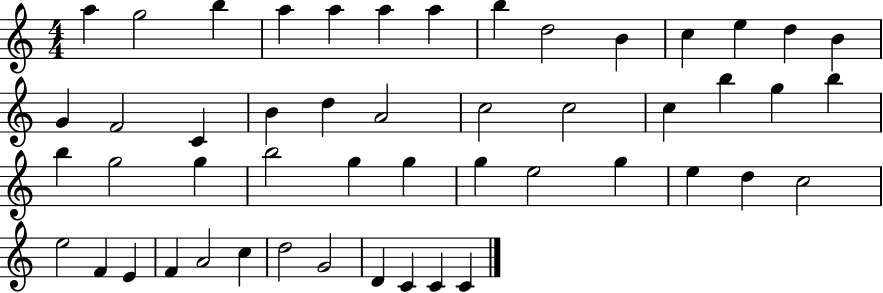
X:1
T:
M:4/4
L:1/8
K:C
a2 g4 b2 | a2 a2 a2 a2 | b2 d4 B2 | c2 e2 d2 B2 |
G2 F4 C2 | B2 d2 A4 | c4 c4 | c2 b2 g2 b2 |
b2 g4 g2 | b4 g2 g2 | g2 e4 g2 | e2 d2 c4 |
e4 F2 E2 | F2 A4 c2 | d4 G4 | D2 C2 C2 C2 |]